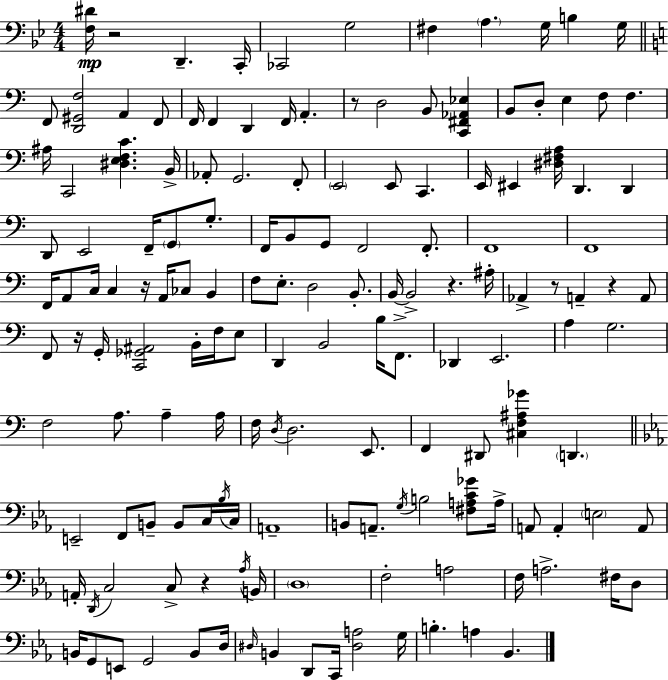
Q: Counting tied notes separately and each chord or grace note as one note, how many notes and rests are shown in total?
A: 151